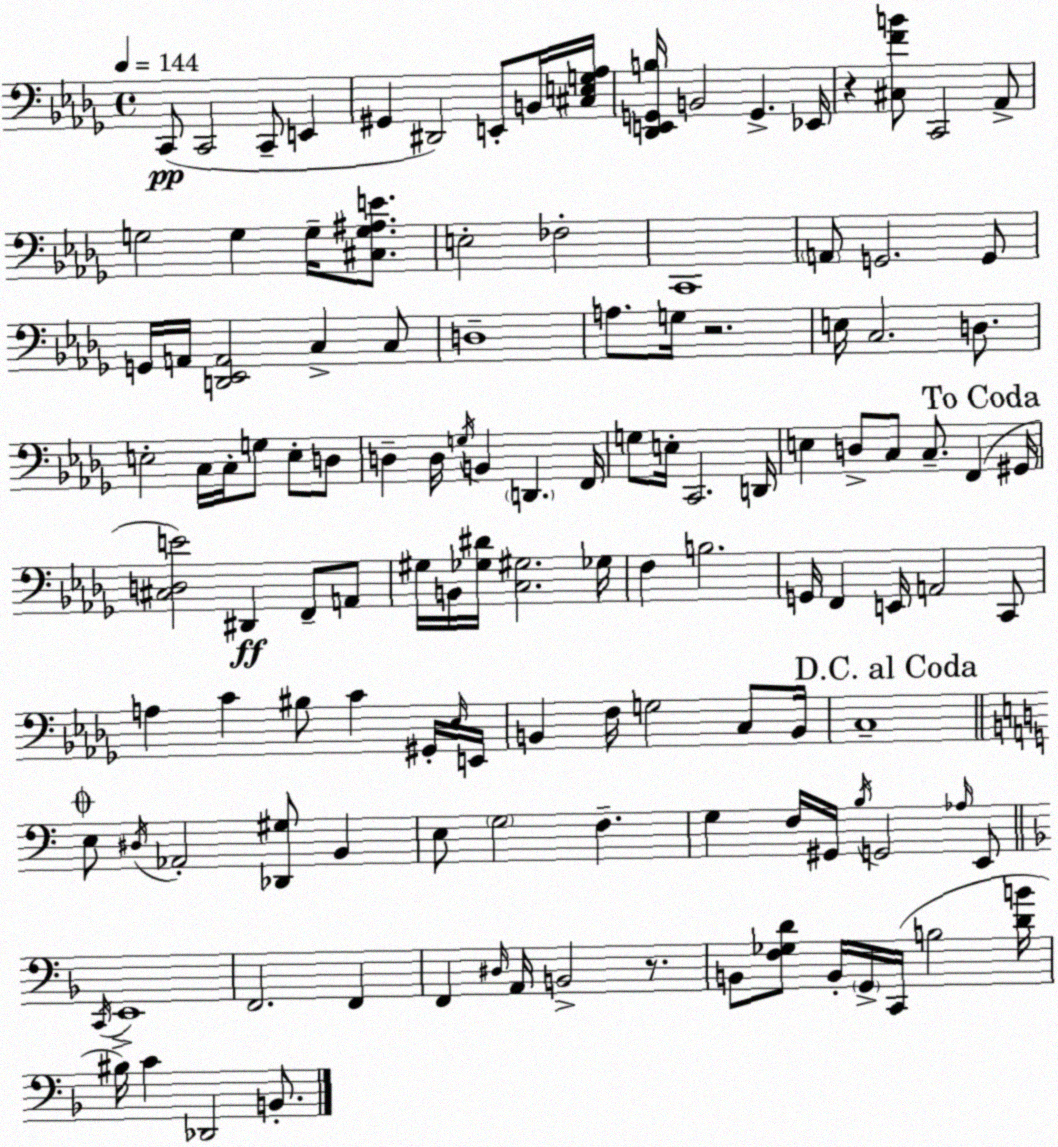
X:1
T:
M:C
L:1/8
Q:1/4=144
K:Bbm clef=bass
(!pp!C,, C,,4 !tenuto!C,, =E,,2 | ^G,,2 ^D,,4) .=E,, =B,,/2 [^C,=E,=G,A,]/2 | [D,,=E,,=G,,=B,]/2 =B,,4 !accent!=G,,3 _E,,/2 | z2 [^C,F=B] =C,,4 !accent!A,, |
=G,4 =G,2 !tenuto!=G,/2 [^C,=G,^A,=E]3/2 | .=E,4 ._F,4 | C,,8 | =A,, =G,,6 =G,, |
=G,,/2 =A,,/2 [=D,,E,,=A,,]4 !accent!C,2 C, | !tenuto!=D,8 | =A,3/2 =G,/2 z6 | =E,/2 C,6 =D,3/2 |
.=E,4 C,/2 .C,/2 =G, .=E, =D, | !tenuto!=D,2 =D,/2 {/=G,/2} =B,,2 =D,,3 F,,/2 | =G, .=E,/2 C,,6 =D,,/2 | =E,2 !accent!=D, C, !tenuto!C,3/2 (F,,2 ^G,,/2 "^To Coda"|
[^C,=D,=E]4) !ff!^D,,2 !tenuto!F,, =A,, | ^G,/2 =B,,/2 [_G,^D]/2 [C,^G,]6 _G,/2 | F,2 =B,6 | =G,,/2 F,,2 =E,,/2 =A,,4 C,, |
=A,2 C2 ^B, C2 .^G,,/2 {E,/2} =E,,/2 | =B,,2 F,/2 =G,4 C, =B,,/2 | !tenuto!C,8 "^D.C. al Coda"||
K:Am clef=bass
!coda!E, {/^D,/2} ._A,,4 [_D,,^G,] B,,2 | E, G,4 !tenuto!F,3 | G,2 F,/2 ^G,,/2 {/B,/2} =G,,4 {_A,/2} E,, ||
K:Dm clef=bass
{/C,,/2} E,,8 | F,,6 F,,2 | F,,2 {^D,/2} A,,/2 !accent!=B,,4 z3/2 | =B,, [F,_G,D] .=B,,/2 !accent!=G,,/2 (C,,/2 =B,4 [D=B]/2 |
!accent!^B,/2) C2 _D,,4 .=B,,3/2 |]